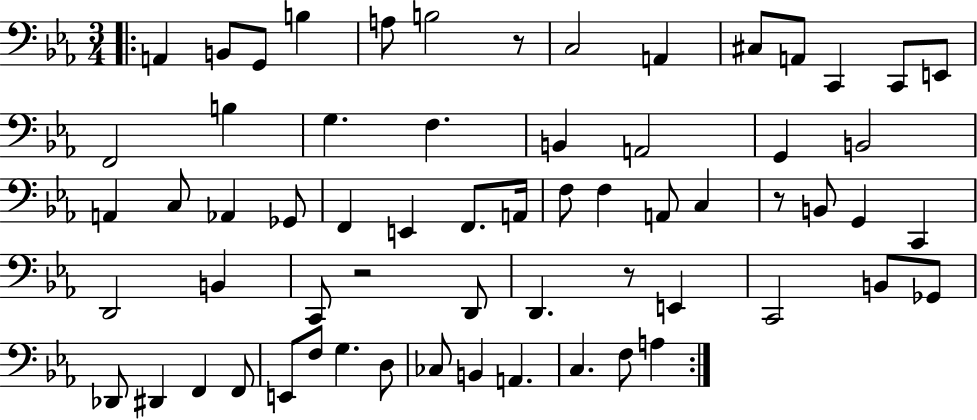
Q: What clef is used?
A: bass